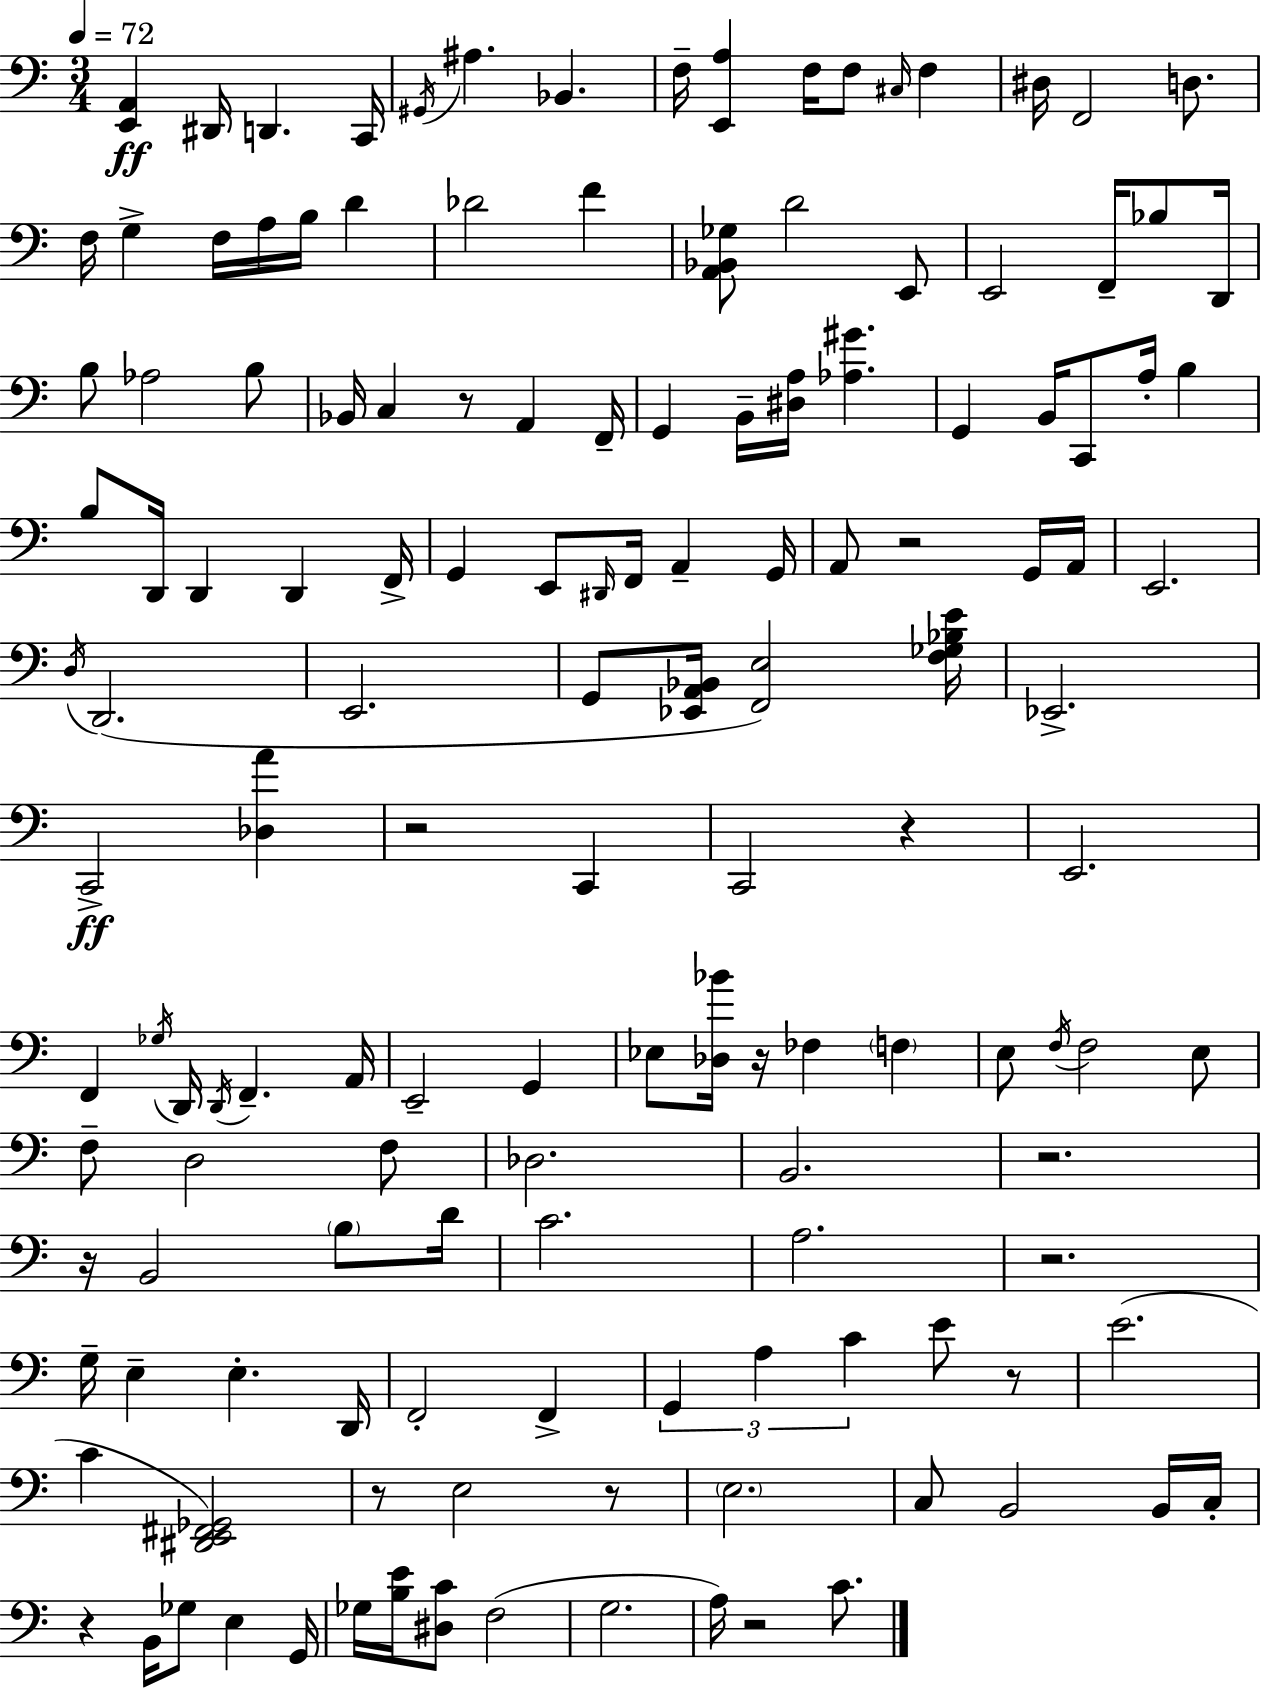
{
  \clef bass
  \numericTimeSignature
  \time 3/4
  \key a \minor
  \tempo 4 = 72
  <e, a,>4\ff dis,16 d,4. c,16 | \acciaccatura { gis,16 } ais4. bes,4. | f16-- <e, a>4 f16 f8 \grace { cis16 } f4 | dis16 f,2 d8. | \break f16 g4-> f16 a16 b16 d'4 | des'2 f'4 | <a, bes, ges>8 d'2 e,8 | e,2 f,16-- bes8 d,16 | \break b8 aes2 b8 | bes,16 c4 r8 a,4 f,16-- | g,4 b,16-- <dis a>16 <aes gis'>4. | g,4 b,16 c,8 a16-. b4 | \break b8 d,16 d,4 d,4 f,16-> | g,4 e,8 \grace { dis,16 } f,16 a,4-- g,16 | a,8 r2 g,16 a,16 | e,2. | \break \acciaccatura { d16 }( d,2. | e,2. | g,8 <ees, a, bes,>16 <f, e>2) <f ges bes e'>16 | ees,2.-> | \break c,2->\ff <des a'>4 | r2 c,4 | c,2 r4 | e,2. | \break f,4 \acciaccatura { ges16 } d,16 \acciaccatura { d,16 } f,4.-- a,16 | e,2-- g,4 | ees8 <des bes'>16 r16 fes4 \parenthesize f4 | e8 \acciaccatura { f16 } f2 e8 | \break f8-- d2 f8 | des2. | b,2. | r2. | \break r16 b,2 \parenthesize b8 d'16 | c'2. | a2. | r2. | \break g16-- e4-- e4.-. d,16 | f,2-. f,4-> | \tuplet 3/2 { g,4 a4 c'4 } e'8 r8 | e'2.( | \break c'4 <dis, e, fis, ges,>2) | r8 e2 r8 | \parenthesize e2. | c8 b,2 b,16 c16-. | \break r4 b,16 ges8 e4 g,16 | ges16 <b e'>16 <dis c'>8 f2( | g2. | a16) r2 c'8. | \break \bar "|."
}